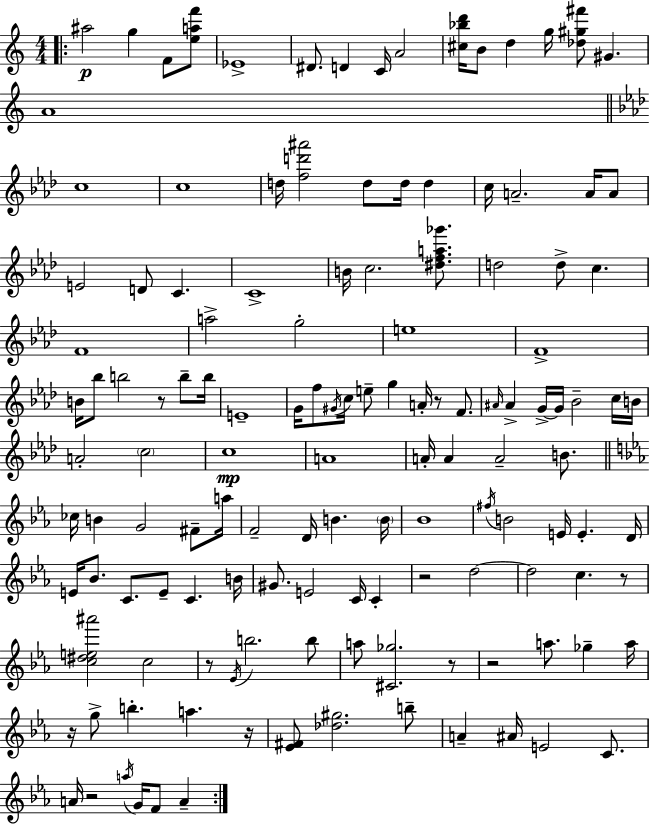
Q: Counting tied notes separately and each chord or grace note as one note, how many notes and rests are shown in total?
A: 134